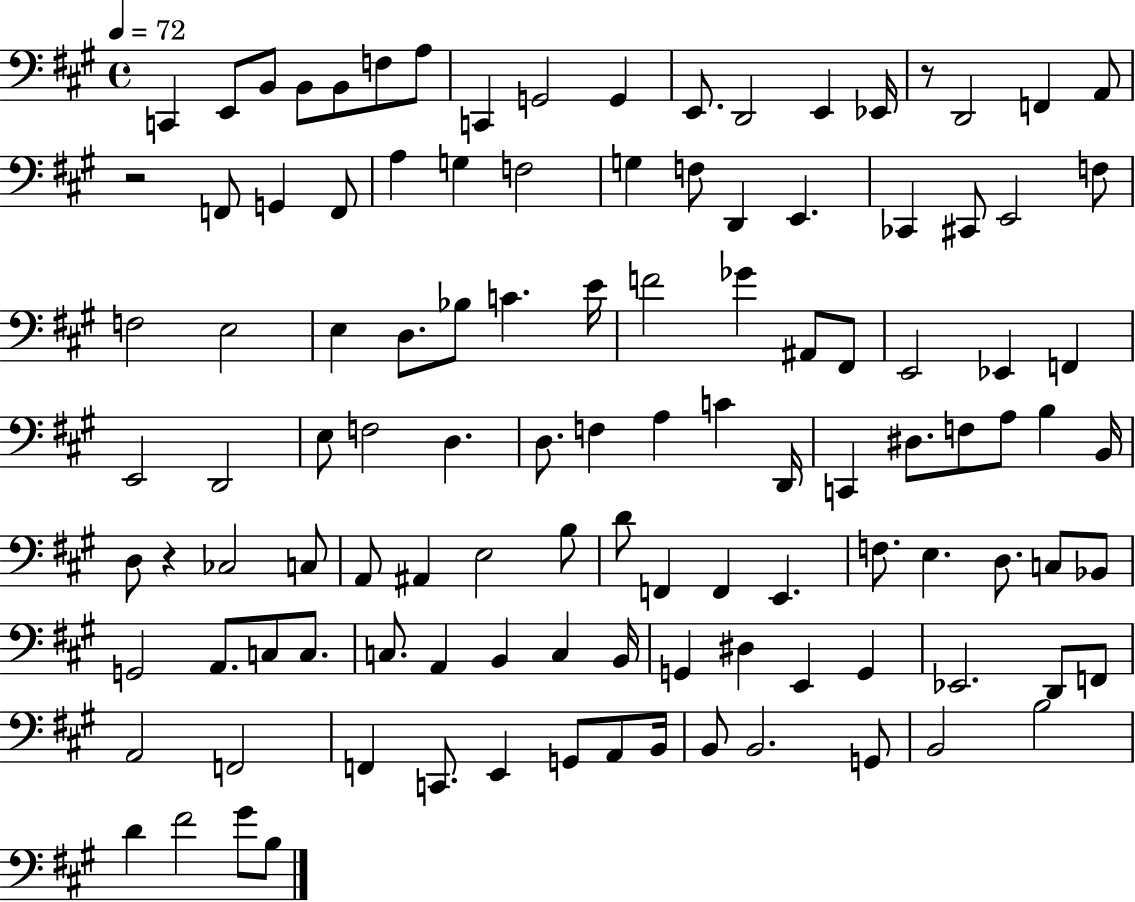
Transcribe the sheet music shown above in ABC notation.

X:1
T:
M:C
L:1/8
Q:1/4=72
K:A clef=bass
=C,,2 E,, B,, B,, B,, =F, A, | =C,,2 =G,,4 =G,,2 | E,,3/2 D,,4 E,,2 _E,,/2 | z D,,4 =F,,2 A,, |
z4 =F,, =G,,2 =F,, | A,2 =G,2 =F,4 | =G,2 =F, D,,2 E,,3 | _C,,2 ^C,, E,,4 =F, |
=F,4 E,4 | E,2 D,3/2 _B, =C3 E/2 | =F4 _G2 ^A,, ^F,, | E,,4 _E,,2 =F,,2 |
E,,4 D,,4 | E, =F,4 D,3 | D,3/2 =F,2 A,2 =C2 D,,/2 | =C,,2 ^D,3/2 =F, A, B,2 B,,/2 |
D, z2 _C,4 =C, | A,, ^A,,2 E,4 B, | D =F,,2 =F,,2 E,,3 | =F,3/2 E,3 D,3/2 =C, _B,, |
=G,,4 A,,3/2 =C, =C,3/2 | =C,3/2 A,,2 B,,2 =C,2 B,,/2 | =G,,2 ^D,2 E,,2 =G,,2 | _E,,6 D,, =F,, |
A,,4 =F,,4 | =F,,2 =C,,3/2 E,,2 =G,, A,, B,,/2 | B,, B,,6 =G,, | B,,4 B,4 |
D2 F4 G B, |]